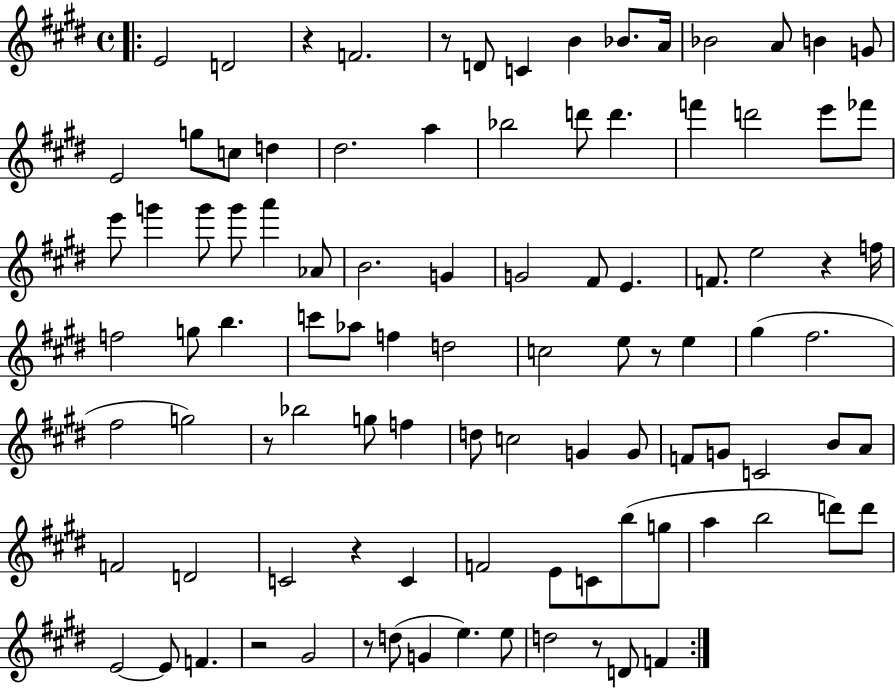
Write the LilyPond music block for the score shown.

{
  \clef treble
  \time 4/4
  \defaultTimeSignature
  \key e \major
  \repeat volta 2 { \bar ".|:" e'2 d'2 | r4 f'2. | r8 d'8 c'4 b'4 bes'8. a'16 | bes'2 a'8 b'4 g'8 | \break e'2 g''8 c''8 d''4 | dis''2. a''4 | bes''2 d'''8 d'''4. | f'''4 d'''2 e'''8 fes'''8 | \break e'''8 g'''4 g'''8 g'''8 a'''4 aes'8 | b'2. g'4 | g'2 fis'8 e'4. | f'8. e''2 r4 f''16 | \break f''2 g''8 b''4. | c'''8 aes''8 f''4 d''2 | c''2 e''8 r8 e''4 | gis''4( fis''2. | \break fis''2 g''2) | r8 bes''2 g''8 f''4 | d''8 c''2 g'4 g'8 | f'8 g'8 c'2 b'8 a'8 | \break f'2 d'2 | c'2 r4 c'4 | f'2 e'8 c'8 b''8( g''8 | a''4 b''2 d'''8) d'''8 | \break e'2~ e'8 f'4. | r2 gis'2 | r8 d''8( g'4 e''4.) e''8 | d''2 r8 d'8 f'4 | \break }
}